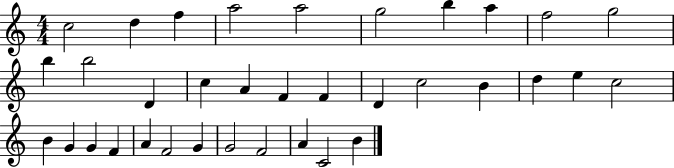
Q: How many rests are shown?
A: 0